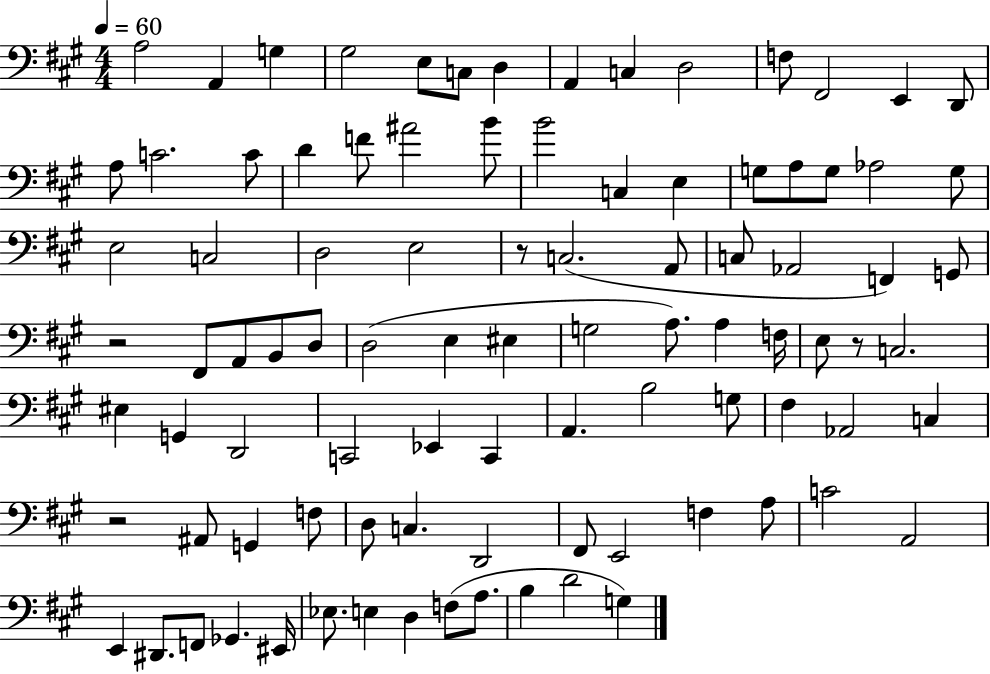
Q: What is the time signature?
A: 4/4